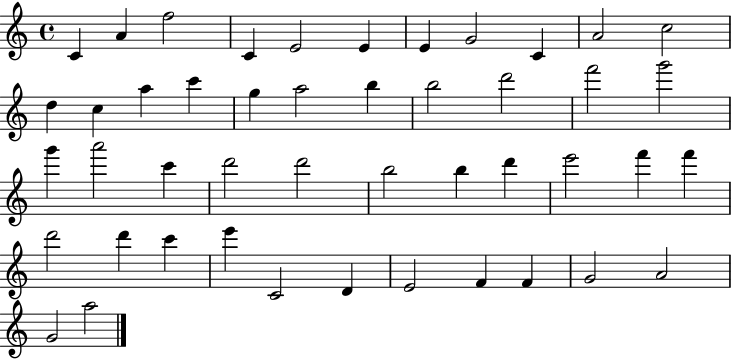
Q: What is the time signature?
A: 4/4